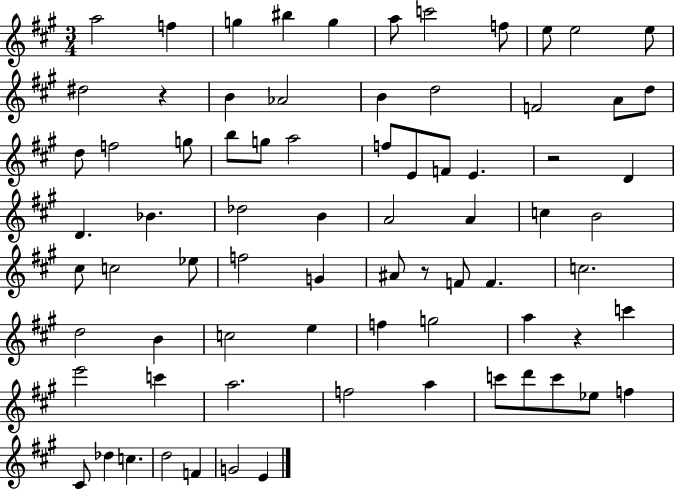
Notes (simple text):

A5/h F5/q G5/q B#5/q G5/q A5/e C6/h F5/e E5/e E5/h E5/e D#5/h R/q B4/q Ab4/h B4/q D5/h F4/h A4/e D5/e D5/e F5/h G5/e B5/e G5/e A5/h F5/e E4/e F4/e E4/q. R/h D4/q D4/q. Bb4/q. Db5/h B4/q A4/h A4/q C5/q B4/h C#5/e C5/h Eb5/e F5/h G4/q A#4/e R/e F4/e F4/q. C5/h. D5/h B4/q C5/h E5/q F5/q G5/h A5/q R/q C6/q E6/h C6/q A5/h. F5/h A5/q C6/e D6/e C6/e Eb5/e F5/q C#4/e Db5/q C5/q. D5/h F4/q G4/h E4/q